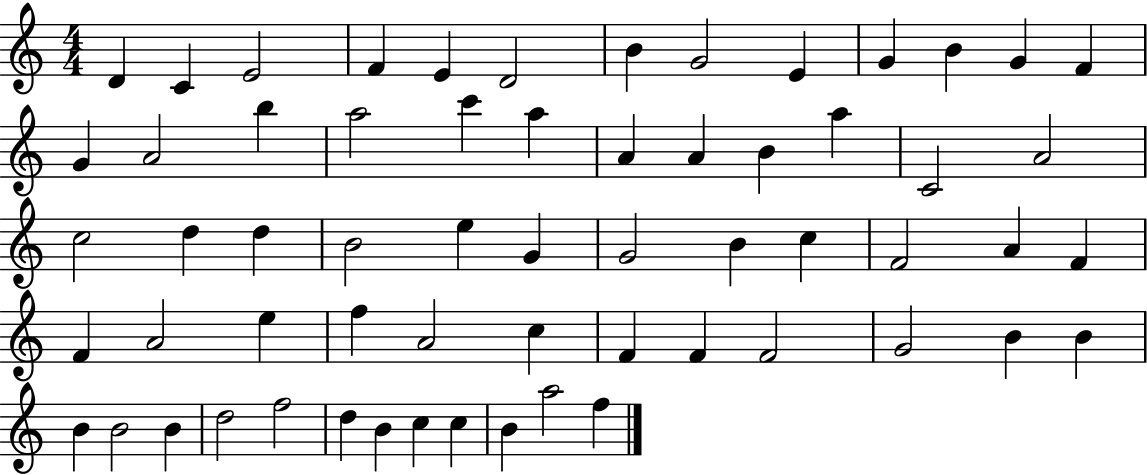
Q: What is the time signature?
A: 4/4